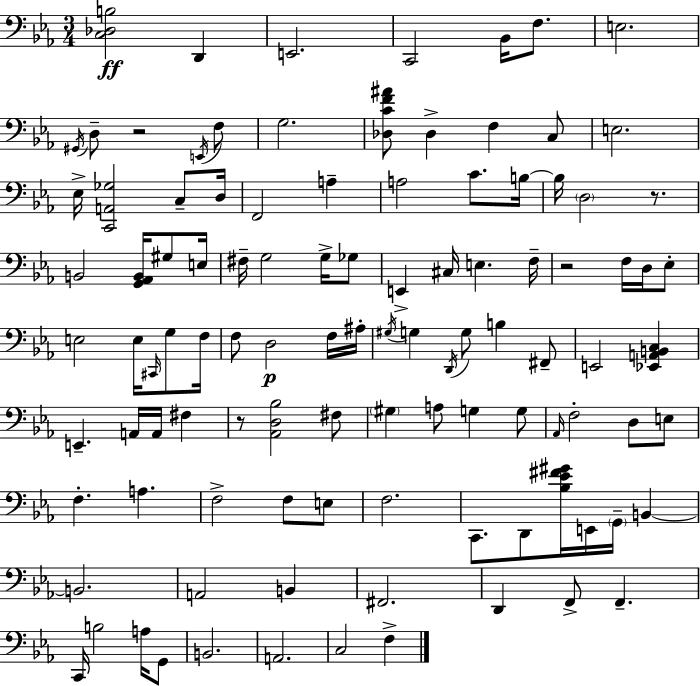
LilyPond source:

{
  \clef bass
  \numericTimeSignature
  \time 3/4
  \key ees \major
  <c des b>2\ff d,4 | e,2. | c,2 bes,16 f8. | e2. | \break \acciaccatura { gis,16 } d8-- r2 \acciaccatura { e,16 } f8 | g2. | <des c' f' ais'>8 des4-> f4 c8 | e2. | \break ees16-> <c, a, ges>2 c8-- d16 | f,2 a4-- | a2 c'8. b16~ | b16 \parenthesize d2 r8. | \break b,2 <g, aes, b,>16 gis8 e16 | fis16-- g2 g16-> ges8 | e,4-> cis16 e4. f16-- | r2 f16 d16 ees8-. | \break e2 e16 \grace { cis,16 } g8 f16 | f8 d2\p f16 ais16-. | \acciaccatura { gis16 } g4 \acciaccatura { d,16 } g8 b4 fis,8-- | e,2 <ees, a, b, c>4 | \break e,4.-- a,16 a,16 fis4 | r8 <aes, d bes>2 fis8 | \parenthesize gis4 a8 g4 g8 | \grace { aes,16 } f2-. d8 e8 | \break f4.-. a4. | f2-> f8 e8 | f2. | c,8. d,8 <bes ees' fis' gis'>16 e,16 \parenthesize g,16-- b,4~ | \break b,2. | a,2 b,4 | fis,2. | d,4 f,8-> f,4.-- | \break c,16 b2 a16 g,8 | b,2. | a,2. | c2 f4-> | \break \bar "|."
}